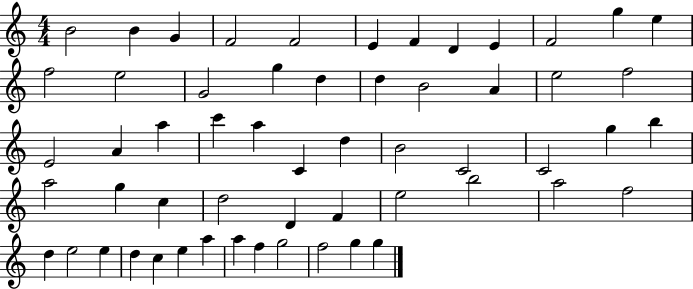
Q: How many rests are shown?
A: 0